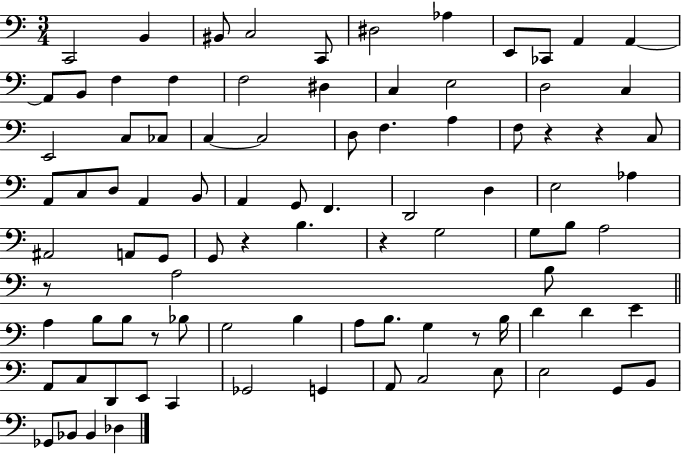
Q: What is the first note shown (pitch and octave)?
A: C2